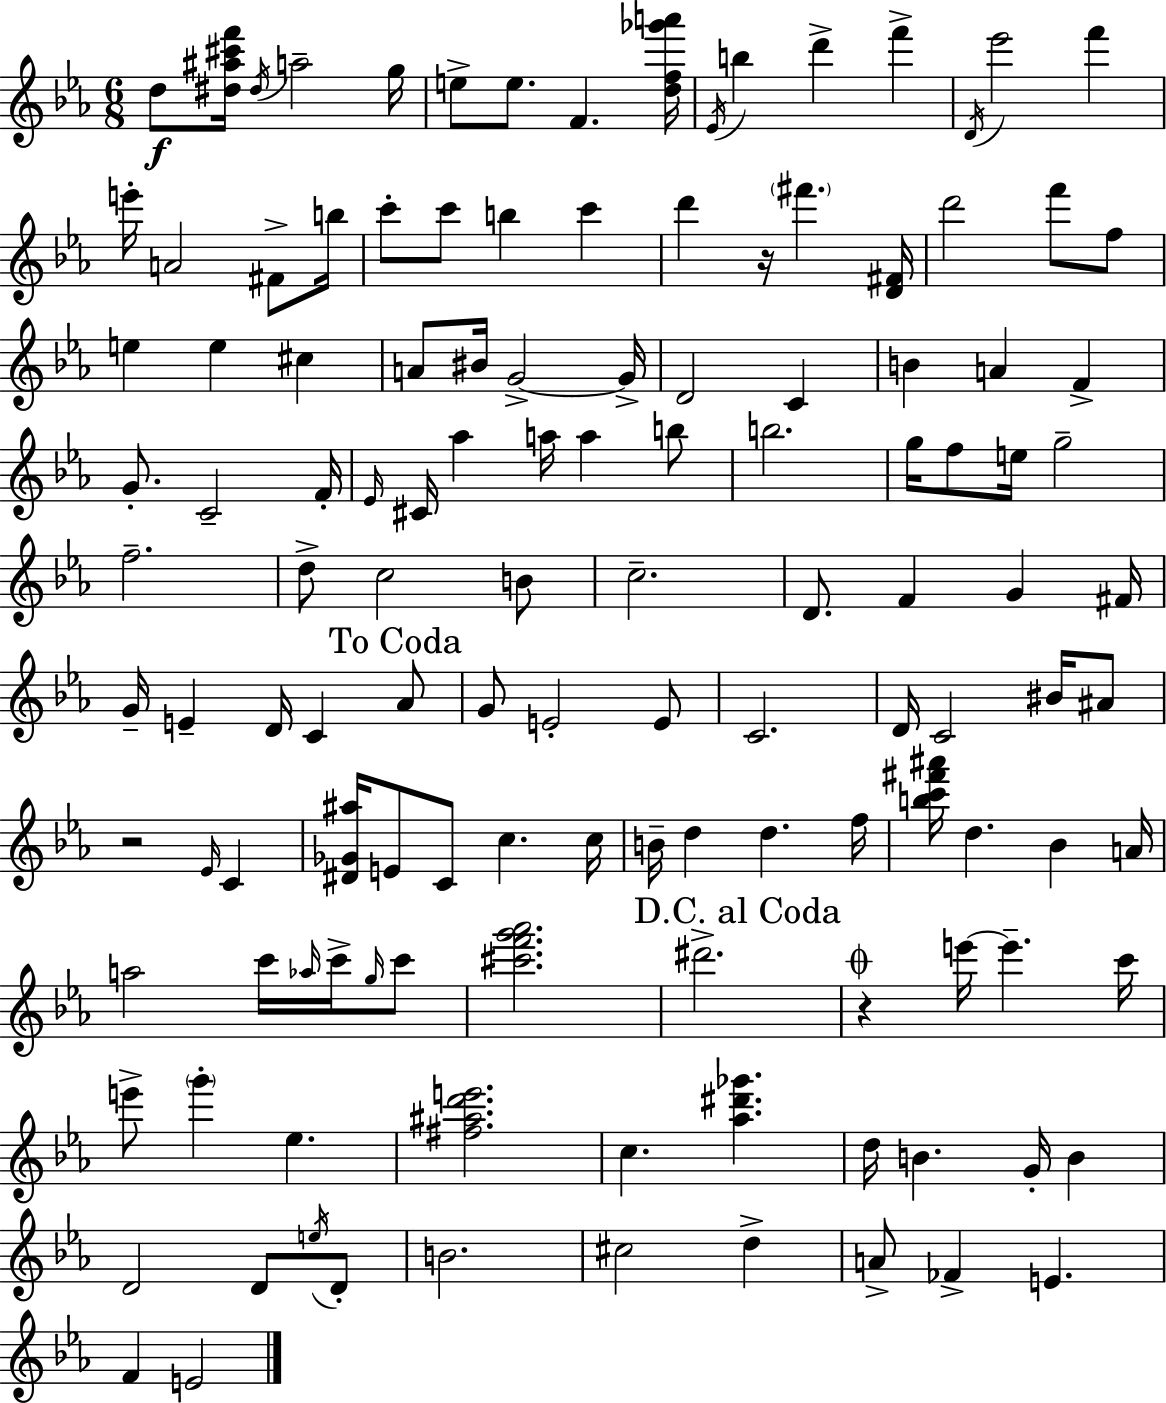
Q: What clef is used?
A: treble